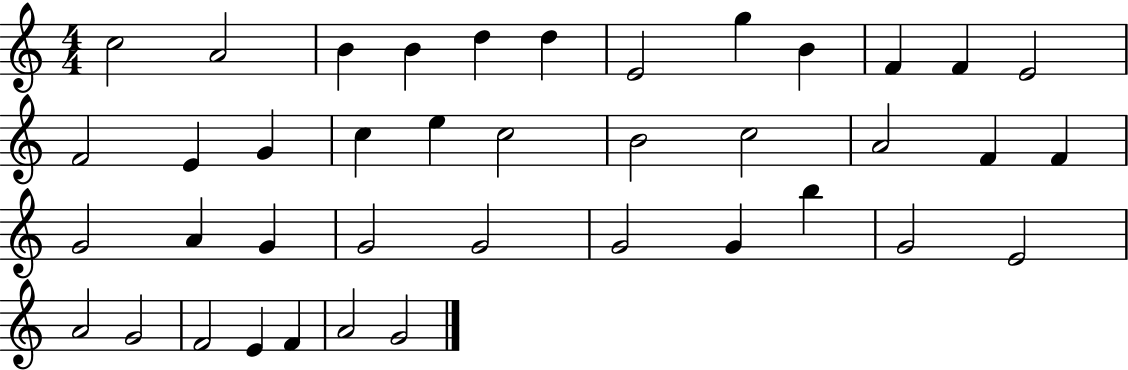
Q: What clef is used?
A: treble